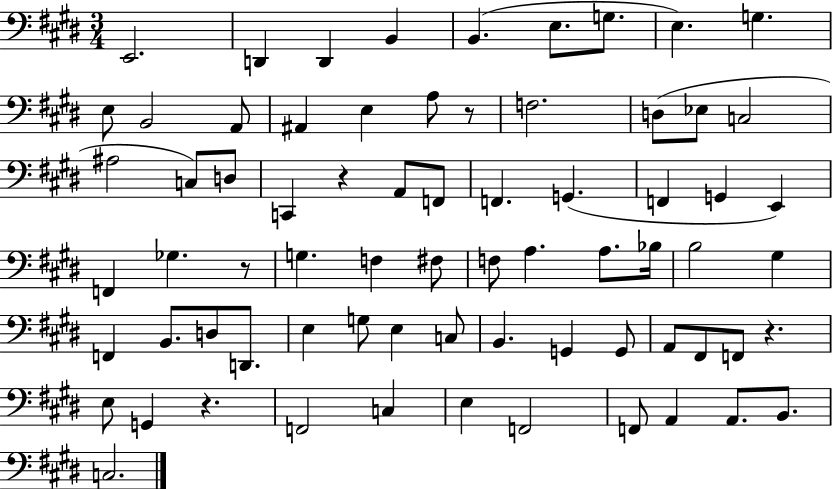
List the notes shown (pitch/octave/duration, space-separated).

E2/h. D2/q D2/q B2/q B2/q. E3/e. G3/e. E3/q. G3/q. E3/e B2/h A2/e A#2/q E3/q A3/e R/e F3/h. D3/e Eb3/e C3/h A#3/h C3/e D3/e C2/q R/q A2/e F2/e F2/q. G2/q. F2/q G2/q E2/q F2/q Gb3/q. R/e G3/q. F3/q F#3/e F3/e A3/q. A3/e. Bb3/s B3/h G#3/q F2/q B2/e. D3/e D2/e. E3/q G3/e E3/q C3/e B2/q. G2/q G2/e A2/e F#2/e F2/e R/q. E3/e G2/q R/q. F2/h C3/q E3/q F2/h F2/e A2/q A2/e. B2/e. C3/h.